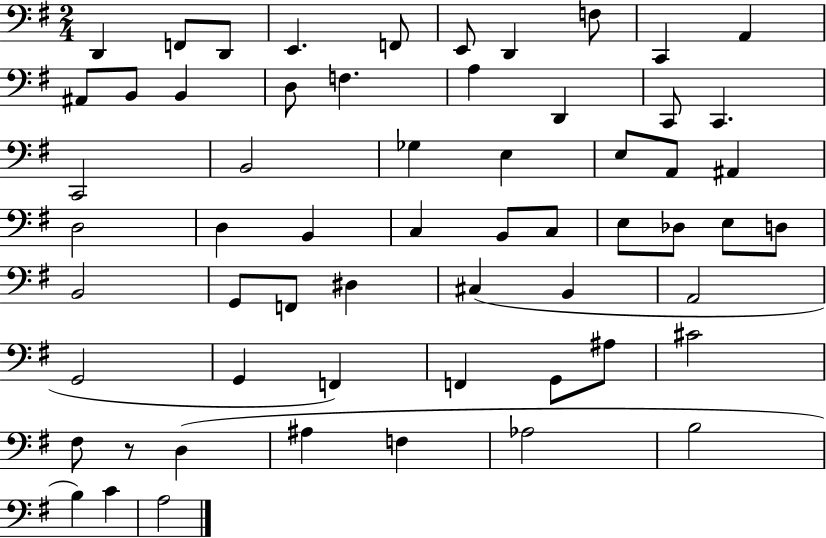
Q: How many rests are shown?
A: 1